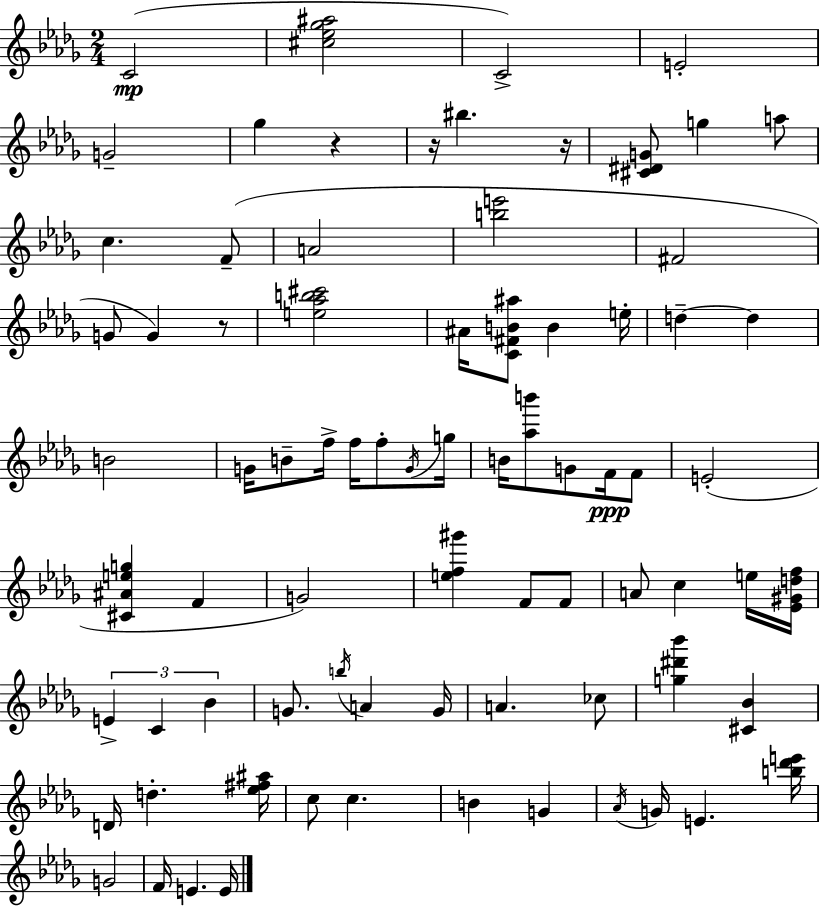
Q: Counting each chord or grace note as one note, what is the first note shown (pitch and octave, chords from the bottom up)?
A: C4